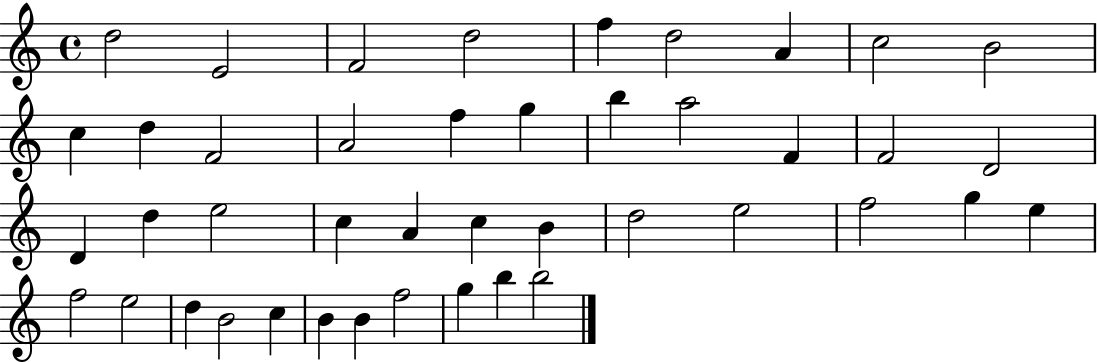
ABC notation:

X:1
T:
M:C
L:1/8
K:C
d4 E4 | F4 d4 | f2 d4 A2 | c4 B4 |
c2 d2 F4 | A4 f2 g2 | b2 a4 F2 | F4 D4 |
D2 d2 e4 | c2 A2 c2 B2 | d4 e4 | f4 g2 e2 |
f4 e4 | d2 B4 c2 | B2 B2 f4 | g2 b2 b4 |]